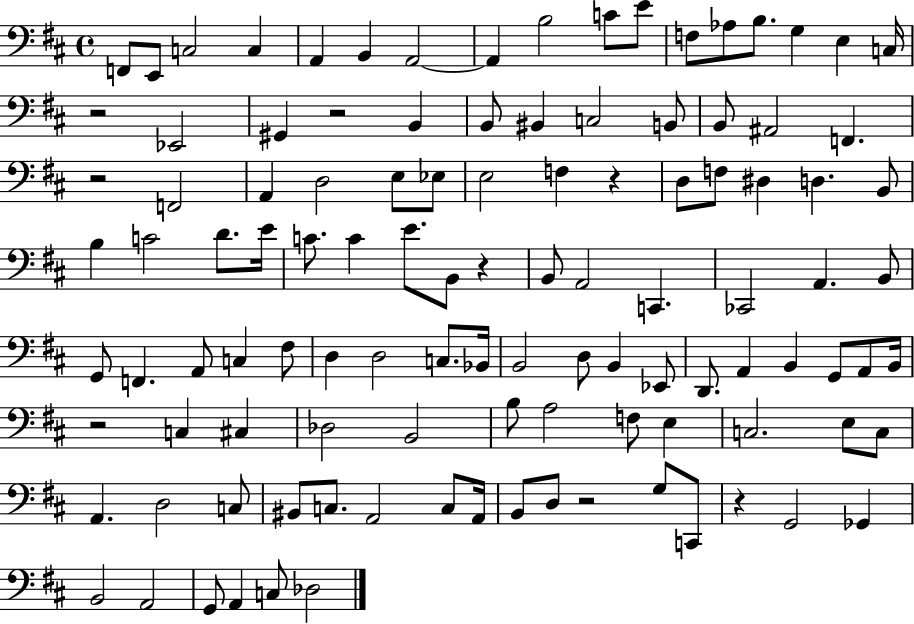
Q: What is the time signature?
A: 4/4